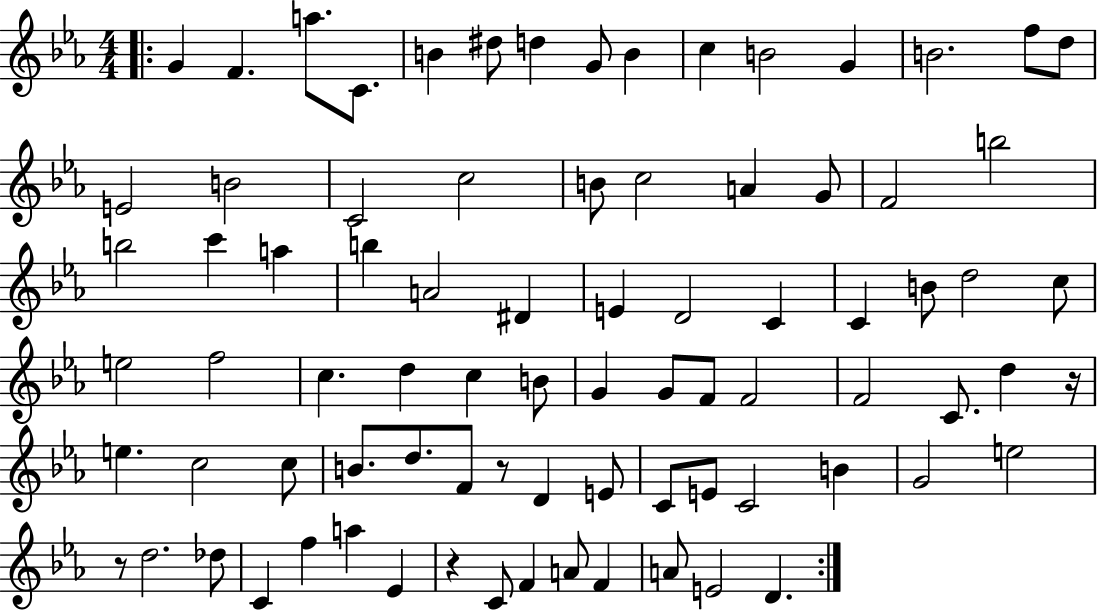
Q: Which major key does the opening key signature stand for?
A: Eb major